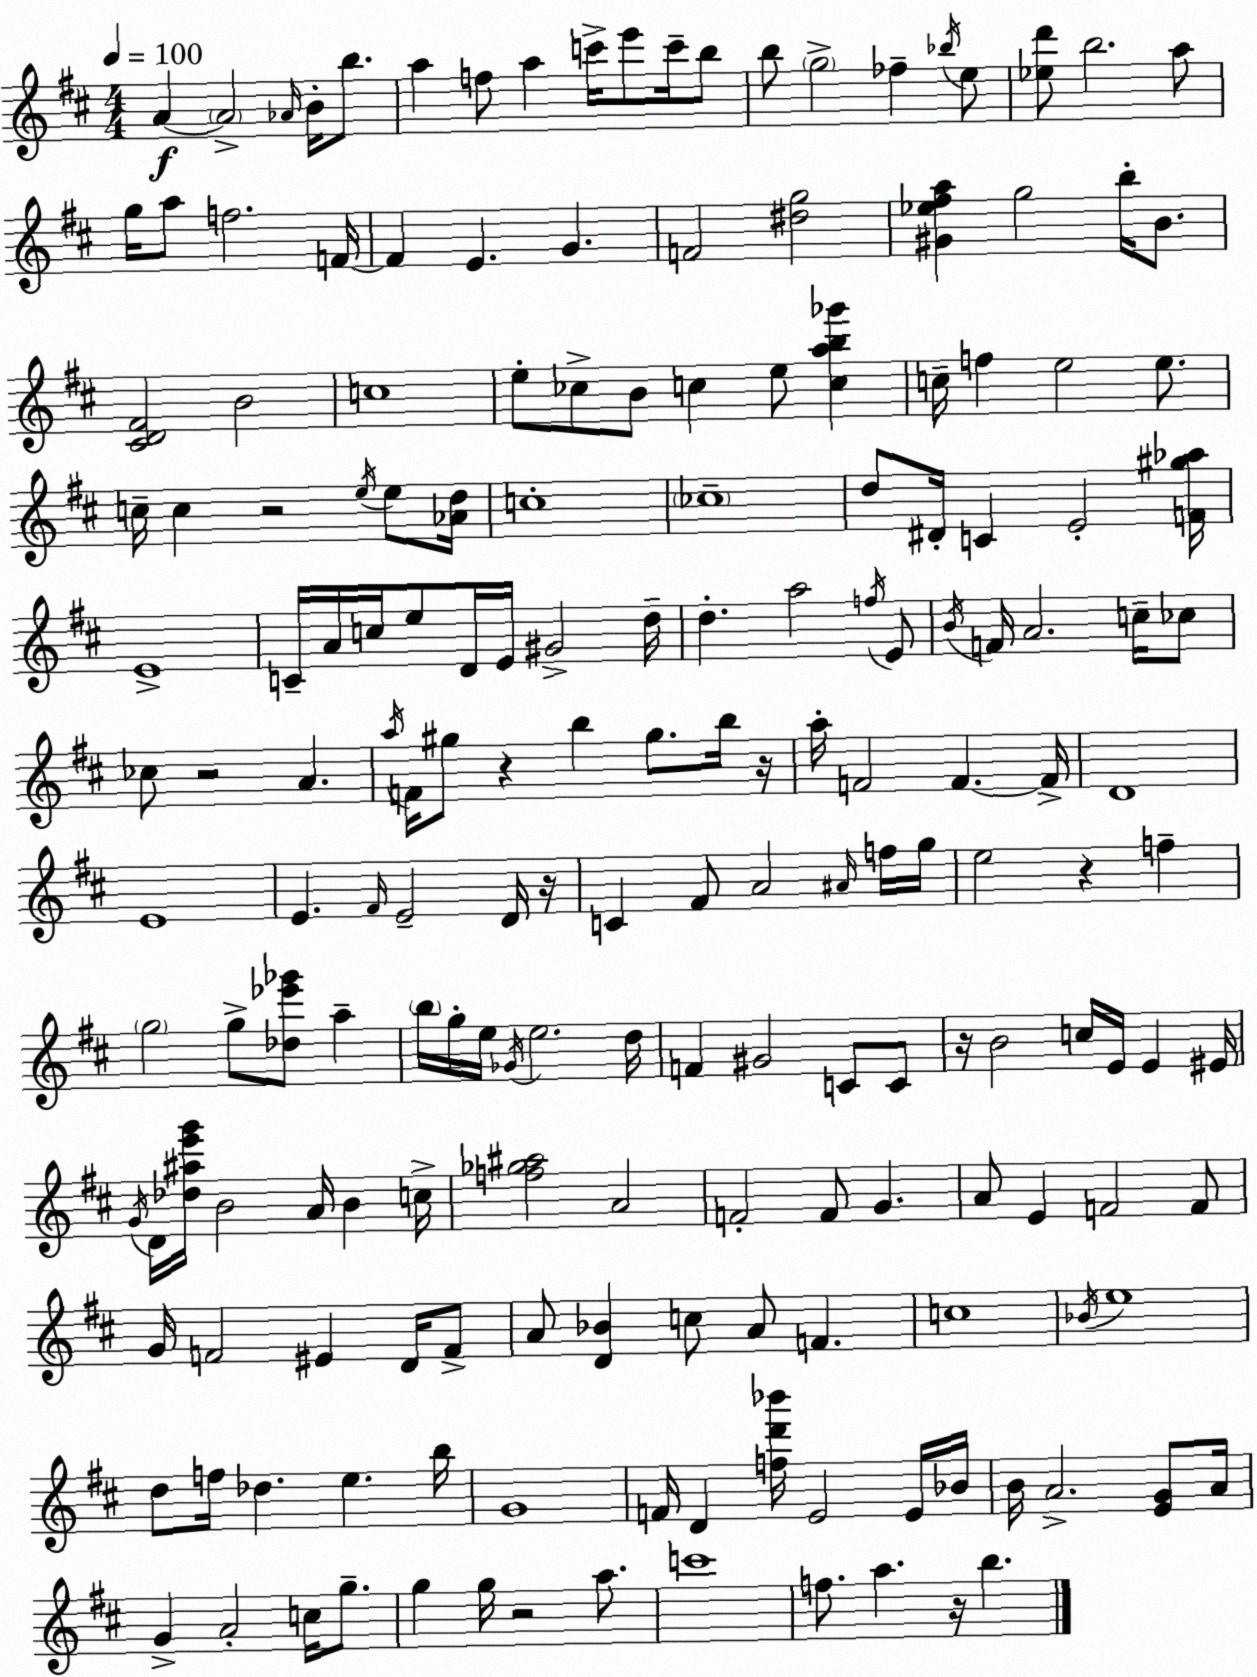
X:1
T:
M:4/4
L:1/8
Q:1/4=100
K:D
!f!A2- !accent!A4 {_A/2} .B/2 b3/2 | a2 =f a2 !accent!=c'/2 e' !tenuto!=c'/2 b | b !accent!g4 !tenuto!_f2 {/_b/2} e | [_ed'] b6 a |
g/2 a =f6 =F/2- | =F2 E3 G3 | =F4 [^dg]4 | [^G_efa]2 =g4 .b/2 B3/2 |
[CDF]4 B4 | =c8 | .e !accent!_c B =c2 e [=cab_g']2 | !tenuto!=c/2 =f2 e4 e3/2 |
!tenuto!=c/2 =c2 z4 {/e/2} e [_Ad]/2 | .=c8 | !tenuto!_c8 | d .^D/2 =C2 .E4 [=F^g_a]/2 |
!accent!E8 | !tenuto!=C/2 A/2 =c/2 e D/2 E/2 !accent!^G4 !tenuto!d/2 | .d3 a4 {/=f/2} E | {/B/2} =F/2 A6 !tenuto!=c/2 _c |
_c z4 A3 | {/a/2} =F/2 ^g z2 b2 ^g3/2 b/2 z/2 | .a/2 =F4 =F3- !accent!=F/2 | D8 |
E8 | E3 {F/2} !tenuto!E4 D/2 z/2 | =C2 F A4 {^A/2} =f/2 g/2 | e4 z2 !tenuto!=f2 |
g4 !accent!g [_d_e'_g'] !tenuto!a2 | b/2 .g/2 e/2 {/_G/2} e6 d/2 | =F2 ^G4 =C =C | z/2 B4 =c/2 E/2 E2 ^E/2 |
{/G/2} D/2 [_d^ae'g']/2 B4 =A/2 B2 !accent!=c/2 | [=f_g^a]4 =A4 | .=F4 =F G3 | A E2 =F4 =F |
G/2 =F4 ^E2 D/2 !accent!=F | A [D_B]2 =c A =F3 | =c8 | {/_B/2} e8 |
d =f/2 _d3 e3 b/2 | G8 | =F/2 D2 [=fd'_b']/2 E4 E/2 _B/2 | B/2 !accent!A6 [EG] A/2 |
!accent!G2 .A4 =c/2 !tenuto!g3/2 | g2 g/2 z4 a3/2 | =c'8 | =f3/2 a3 z/2 b3 |]